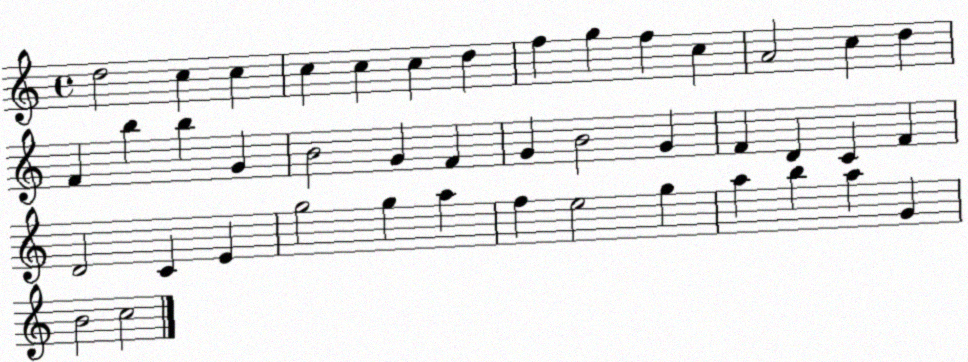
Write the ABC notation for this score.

X:1
T:
M:C
L:1/8
K:C
d4 c2 c2 | c2 c2 c2 d2 | f2 g2 f2 c2 | A4 c2 d2 |
F2 b2 b2 G2 | B4 G2 F2 | G2 B4 G2 | F2 D2 C2 F2 |
D4 C2 E2 | g4 g2 a2 | f2 e4 g2 | a2 b2 a2 G2 |
B4 c4 |]